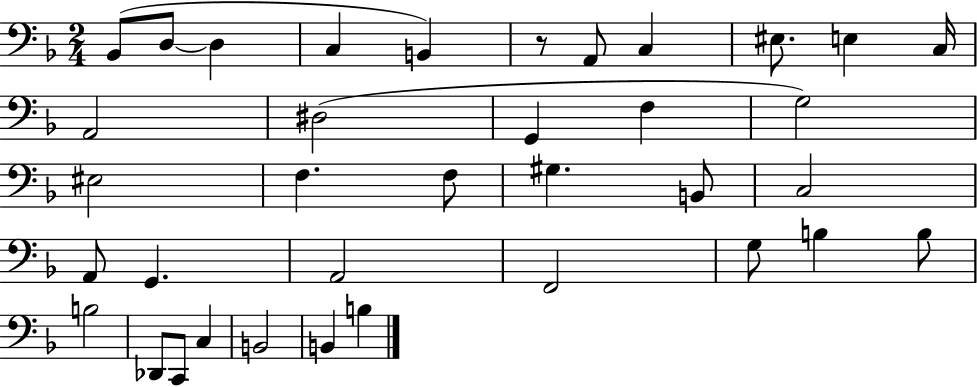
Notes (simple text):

Bb2/e D3/e D3/q C3/q B2/q R/e A2/e C3/q E#3/e. E3/q C3/s A2/h D#3/h G2/q F3/q G3/h E#3/h F3/q. F3/e G#3/q. B2/e C3/h A2/e G2/q. A2/h F2/h G3/e B3/q B3/e B3/h Db2/e C2/e C3/q B2/h B2/q B3/q